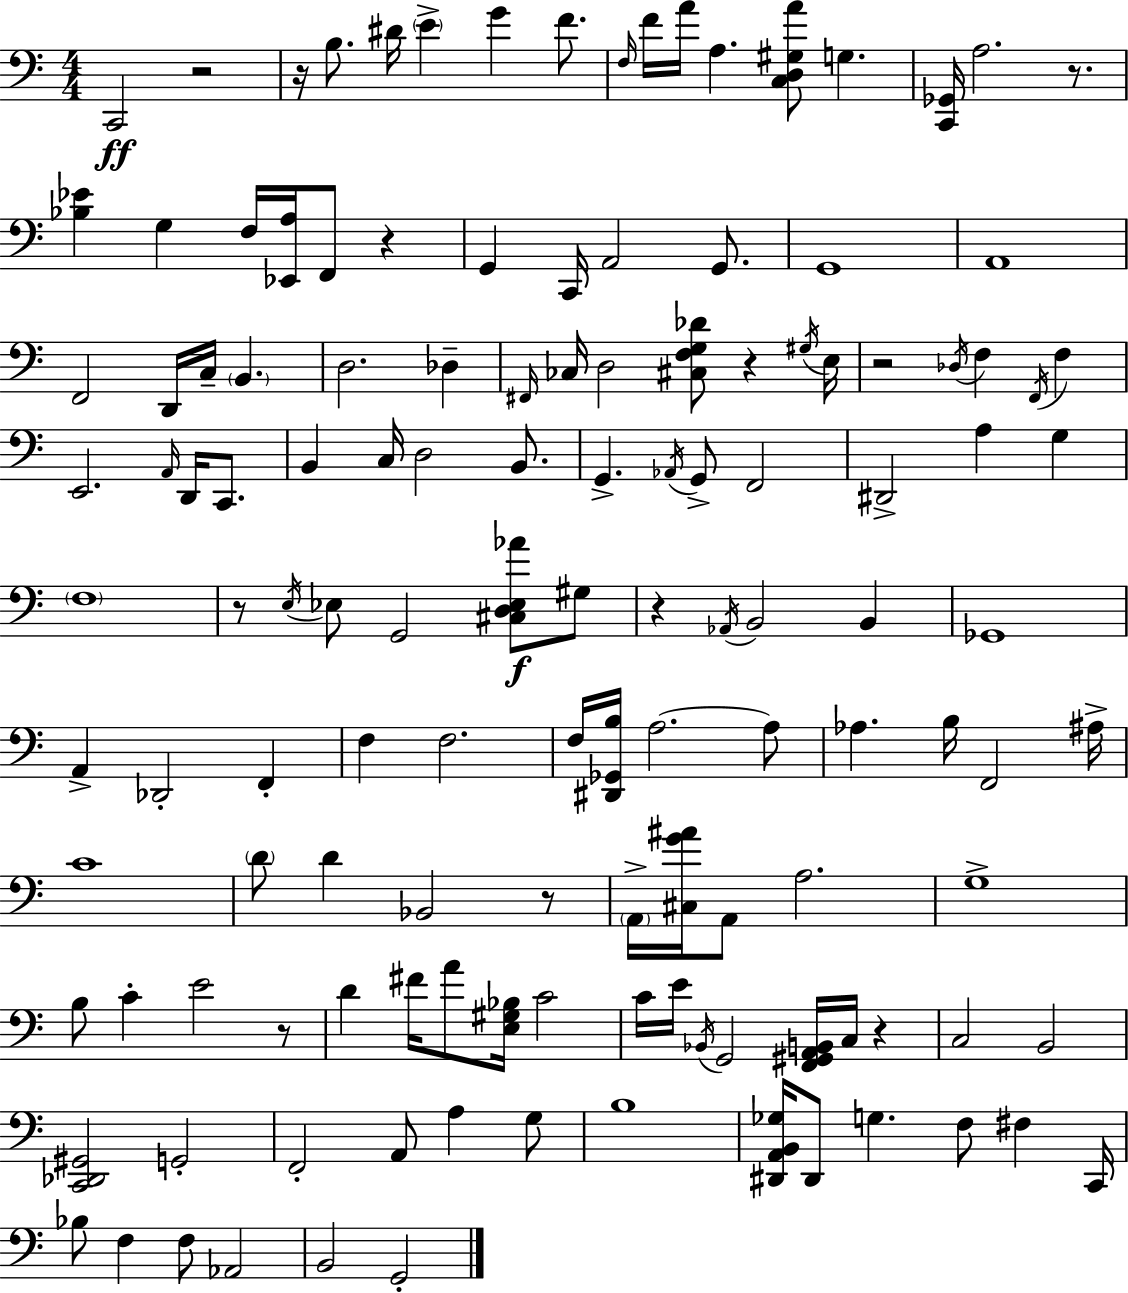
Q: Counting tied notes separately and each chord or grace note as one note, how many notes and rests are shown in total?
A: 134